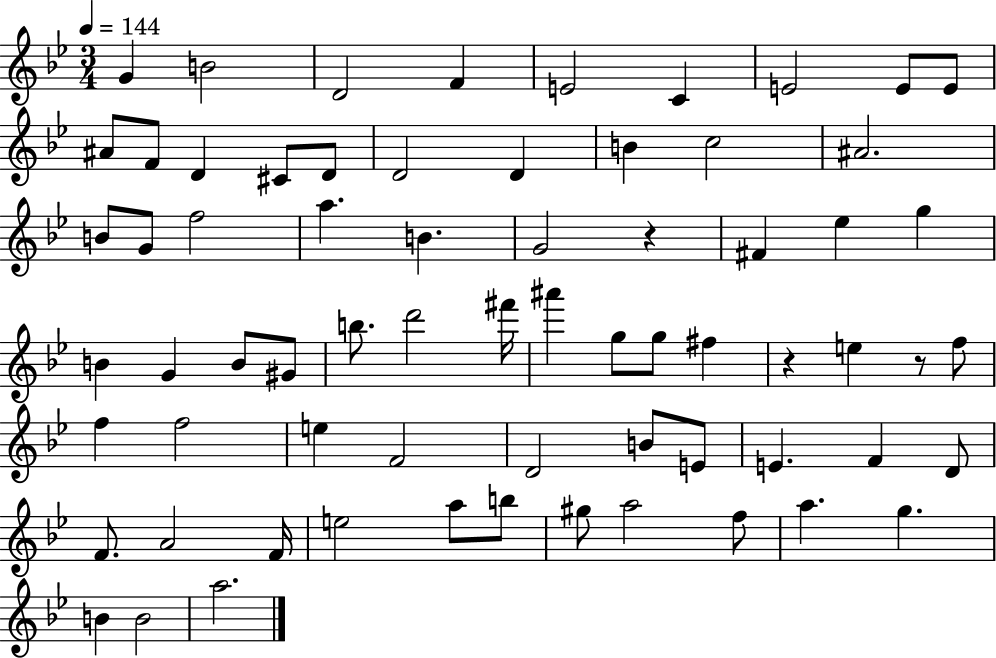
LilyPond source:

{
  \clef treble
  \numericTimeSignature
  \time 3/4
  \key bes \major
  \tempo 4 = 144
  g'4 b'2 | d'2 f'4 | e'2 c'4 | e'2 e'8 e'8 | \break ais'8 f'8 d'4 cis'8 d'8 | d'2 d'4 | b'4 c''2 | ais'2. | \break b'8 g'8 f''2 | a''4. b'4. | g'2 r4 | fis'4 ees''4 g''4 | \break b'4 g'4 b'8 gis'8 | b''8. d'''2 fis'''16 | ais'''4 g''8 g''8 fis''4 | r4 e''4 r8 f''8 | \break f''4 f''2 | e''4 f'2 | d'2 b'8 e'8 | e'4. f'4 d'8 | \break f'8. a'2 f'16 | e''2 a''8 b''8 | gis''8 a''2 f''8 | a''4. g''4. | \break b'4 b'2 | a''2. | \bar "|."
}